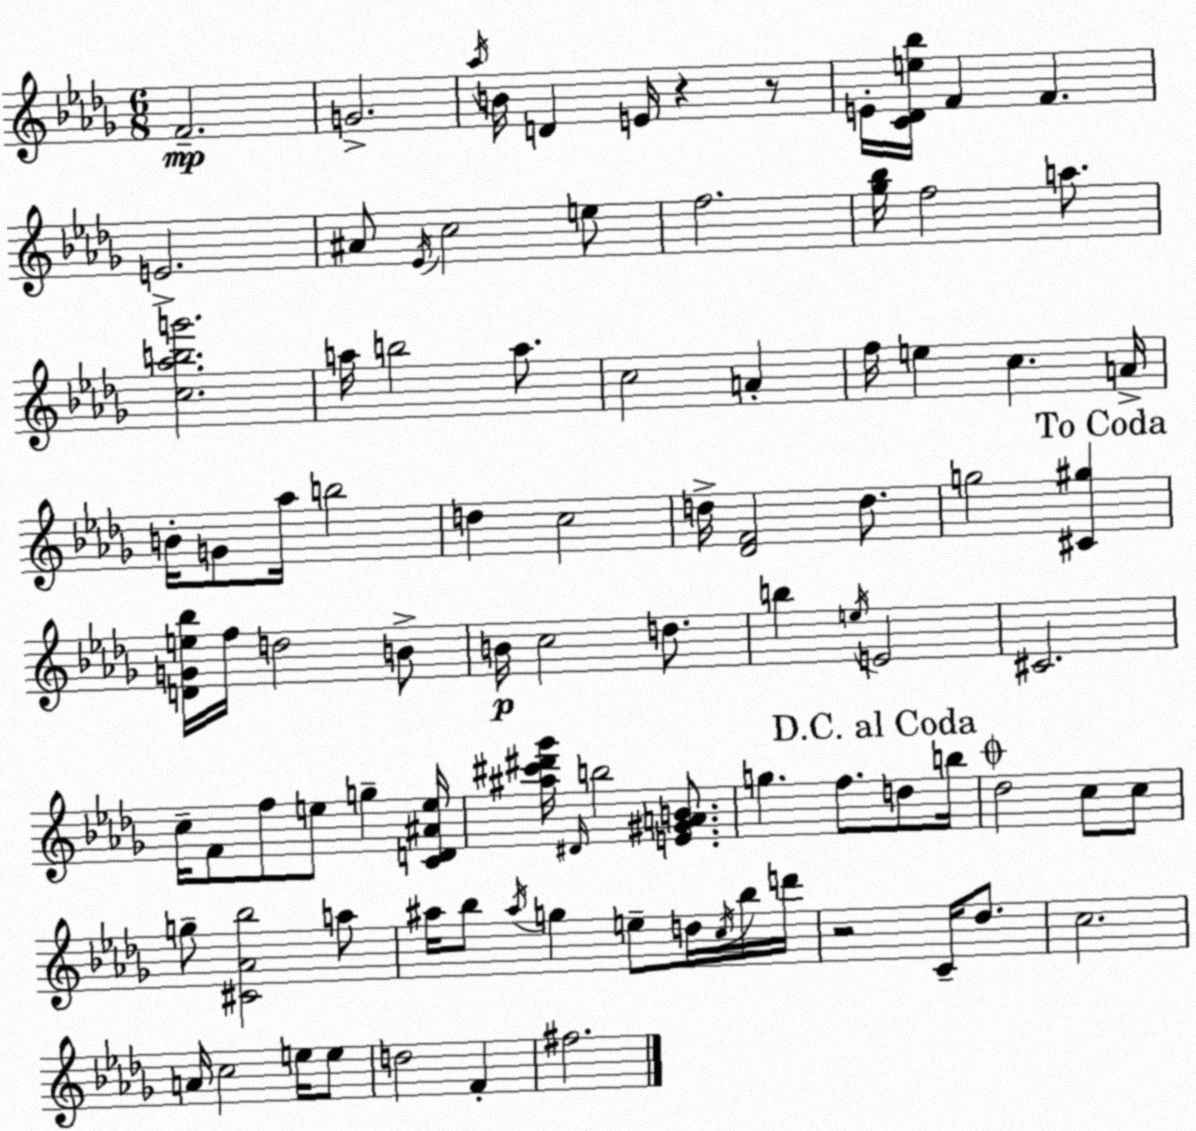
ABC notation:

X:1
T:
M:6/8
L:1/8
K:Bbm
!mp!!tenuto!F6 | !accent!=G6 | {/a/2} =B/2 =D2 =E/2 z2 z | .=E/2 [CD=eb]/2 F2 F3 |
!accent!=E6 | ^A {/E/2} c4 =e | f6 | [gb]/2 f4 =a3/2 |
[ca=b=g']6 | =a/2 =b4 =a3/2 | c4 .=A2 | f/2 =e2 c3 !accent!=A/2 |
.=B/2 =G a/2 =b4 | =d2 c4 | !accent!=d/2 [_DF]4 =d3/2 | =g4 [^C^g]2 "^To Coda"|
[=D=G=eb]/2 f/2 =d4 !accent!=B | !p!=B/2 c4 =d3/2 | =b2 {/=e/2} =E4 | ^C6 |
!tenuto!c/2 F f =e !tenuto!=g2 [C=D^A=e]/2 | [^a^c'^d'g']/2 {^D/2} =b4 [=E^G=A=B]3/2 | =g3 f3/2 =d =b/2 "^D.C. al Coda"| !coda!d4 c c |
!tenuto!=g [^CAb]4 =a | ^a/2 b {/^a/2} =g2 !tenuto!=e =d/2 {/c/2} b/2 =d'/2 | z4 !tenuto!C/2 d3/2 | c6 |
=A/2 c4 =e/2 =e | =d4 .F2 | ^f6 |]